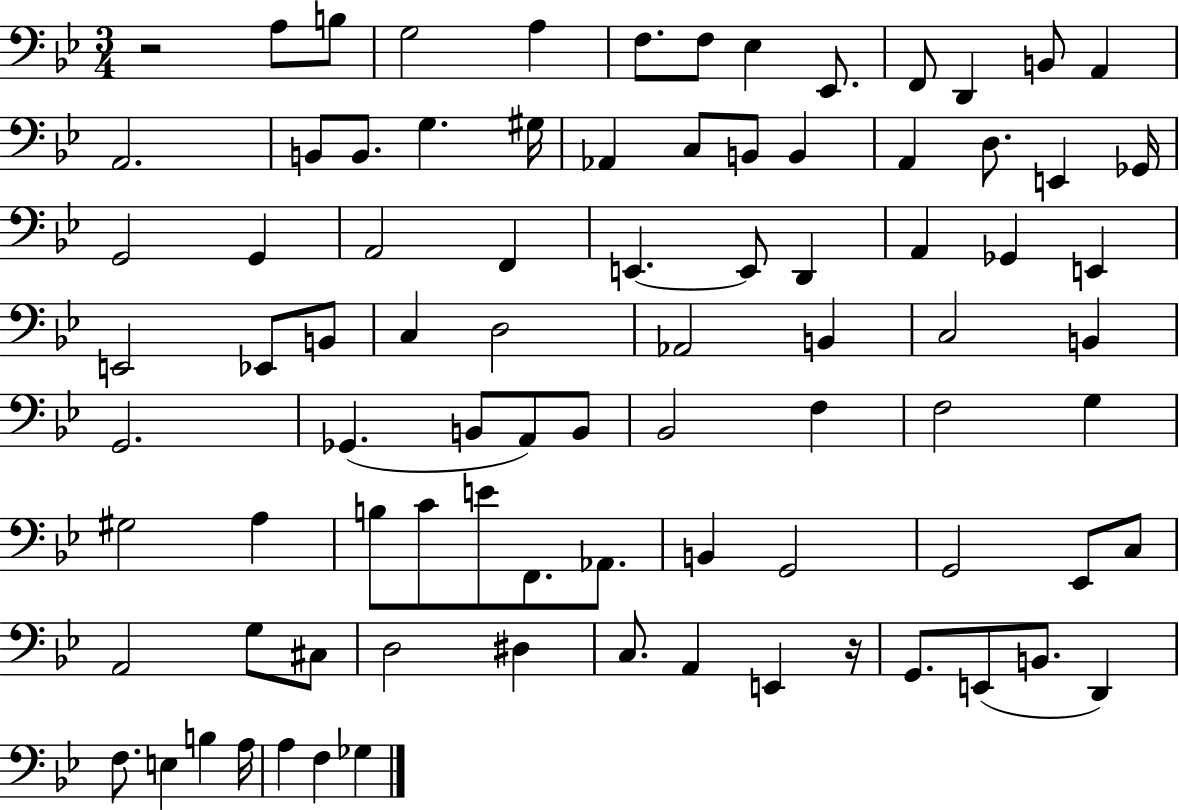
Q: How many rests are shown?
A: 2